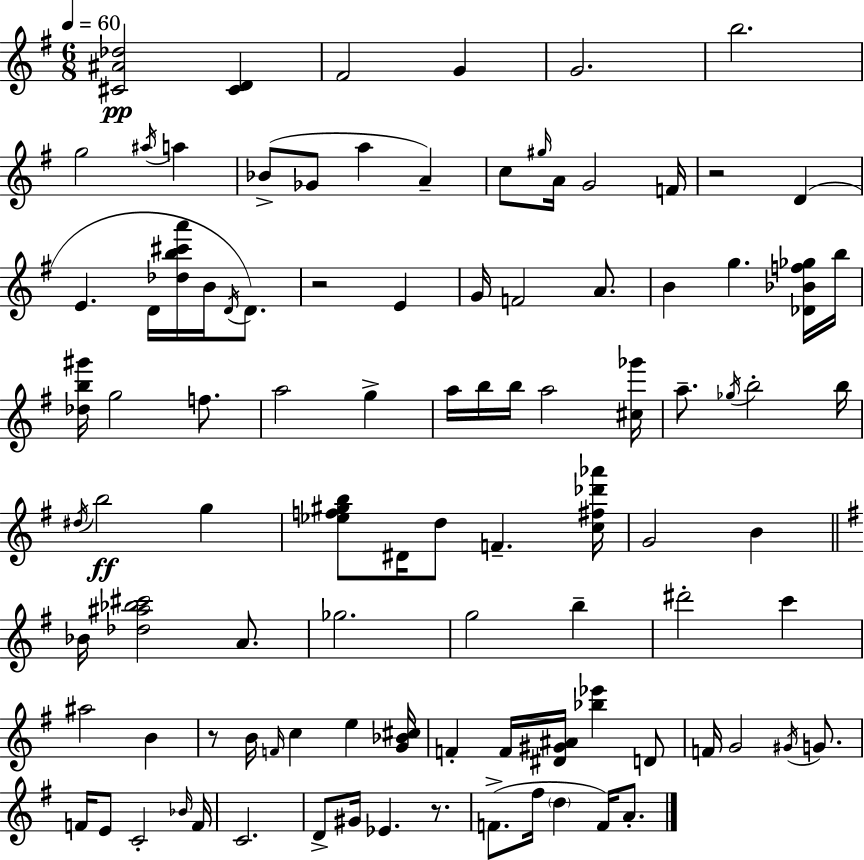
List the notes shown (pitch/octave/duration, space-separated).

[C#4,A#4,Db5]/h [C#4,D4]/q F#4/h G4/q G4/h. B5/h. G5/h {A#5/s} A5/q Bb4/e Gb4/e A5/q A4/q C5/e {G#5/s} A4/s G4/h F4/s R/h D4/q E4/q. D4/s [Db5,B5,C#6,A6]/s B4/s {D4/s} D4/e. R/h E4/q G4/s F4/h A4/e. B4/q G5/q. [Db4,Bb4,F5,Gb5]/s B5/s [Db5,B5,G#6]/s G5/h F5/e. A5/h G5/q A5/s B5/s B5/s A5/h [C#5,Gb6]/s A5/e. {Gb5/s} B5/h B5/s {D#5/s} B5/h G5/q [Eb5,F5,G#5,B5]/e D#4/s D5/e F4/q. [C5,F#5,Db6,Ab6]/s G4/h B4/q Bb4/s [Db5,A#5,Bb5,C#6]/h A4/e. Gb5/h. G5/h B5/q D#6/h C6/q A#5/h B4/q R/e B4/s {F4/s} C5/q E5/q [G4,Bb4,C#5]/s F4/q F4/s [D#4,G#4,A#4]/s [Bb5,Eb6]/q D4/e F4/s G4/h {G#4/s} G4/e. F4/s E4/e C4/h {Bb4/s} F4/s C4/h. D4/e G#4/s Eb4/q. R/e. F4/e. F#5/s D5/q F4/s A4/e.